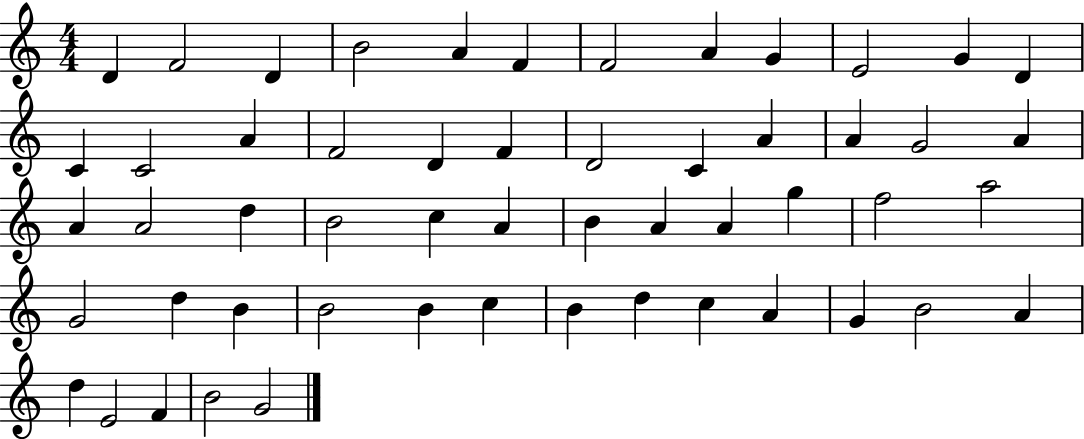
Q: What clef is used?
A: treble